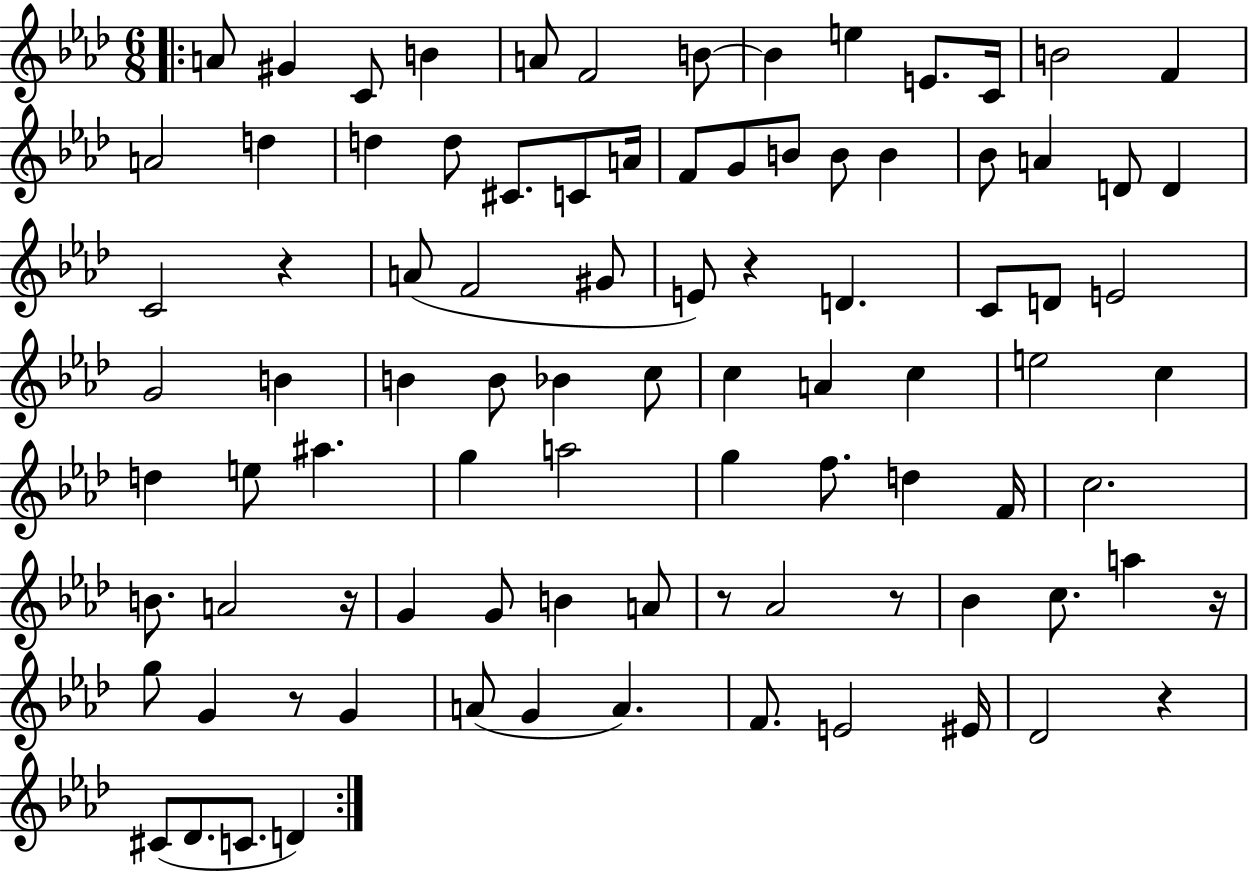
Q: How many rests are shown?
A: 8